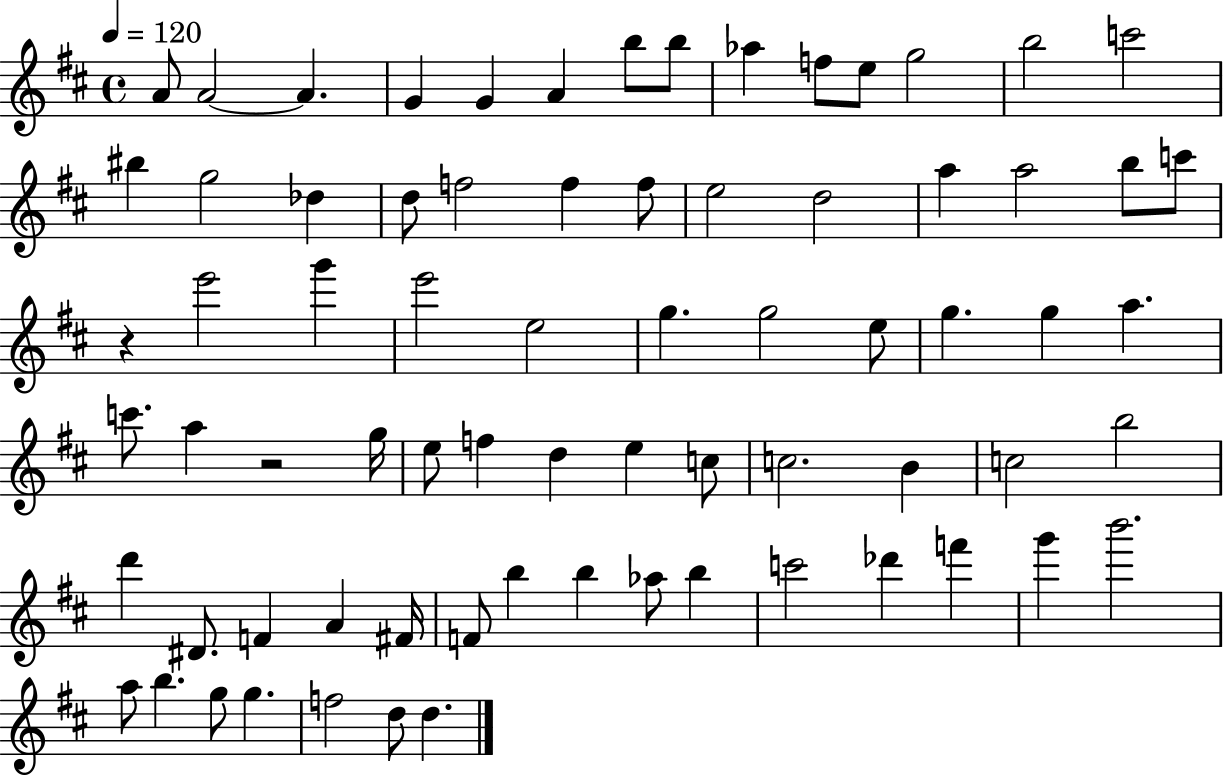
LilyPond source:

{
  \clef treble
  \time 4/4
  \defaultTimeSignature
  \key d \major
  \tempo 4 = 120
  a'8 a'2~ a'4. | g'4 g'4 a'4 b''8 b''8 | aes''4 f''8 e''8 g''2 | b''2 c'''2 | \break bis''4 g''2 des''4 | d''8 f''2 f''4 f''8 | e''2 d''2 | a''4 a''2 b''8 c'''8 | \break r4 e'''2 g'''4 | e'''2 e''2 | g''4. g''2 e''8 | g''4. g''4 a''4. | \break c'''8. a''4 r2 g''16 | e''8 f''4 d''4 e''4 c''8 | c''2. b'4 | c''2 b''2 | \break d'''4 dis'8. f'4 a'4 fis'16 | f'8 b''4 b''4 aes''8 b''4 | c'''2 des'''4 f'''4 | g'''4 b'''2. | \break a''8 b''4. g''8 g''4. | f''2 d''8 d''4. | \bar "|."
}